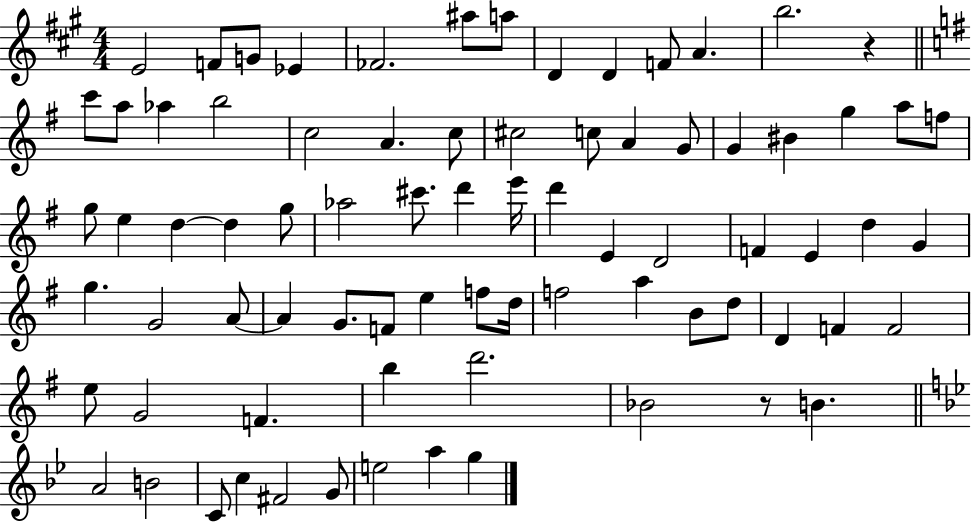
{
  \clef treble
  \numericTimeSignature
  \time 4/4
  \key a \major
  e'2 f'8 g'8 ees'4 | fes'2. ais''8 a''8 | d'4 d'4 f'8 a'4. | b''2. r4 | \break \bar "||" \break \key g \major c'''8 a''8 aes''4 b''2 | c''2 a'4. c''8 | cis''2 c''8 a'4 g'8 | g'4 bis'4 g''4 a''8 f''8 | \break g''8 e''4 d''4~ d''4 g''8 | aes''2 cis'''8. d'''4 e'''16 | d'''4 e'4 d'2 | f'4 e'4 d''4 g'4 | \break g''4. g'2 a'8~ | a'4 g'8. f'8 e''4 f''8 d''16 | f''2 a''4 b'8 d''8 | d'4 f'4 f'2 | \break e''8 g'2 f'4. | b''4 d'''2. | bes'2 r8 b'4. | \bar "||" \break \key bes \major a'2 b'2 | c'8 c''4 fis'2 g'8 | e''2 a''4 g''4 | \bar "|."
}